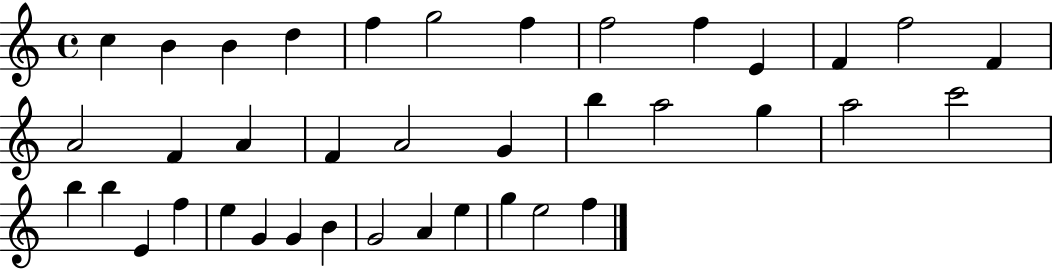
C5/q B4/q B4/q D5/q F5/q G5/h F5/q F5/h F5/q E4/q F4/q F5/h F4/q A4/h F4/q A4/q F4/q A4/h G4/q B5/q A5/h G5/q A5/h C6/h B5/q B5/q E4/q F5/q E5/q G4/q G4/q B4/q G4/h A4/q E5/q G5/q E5/h F5/q